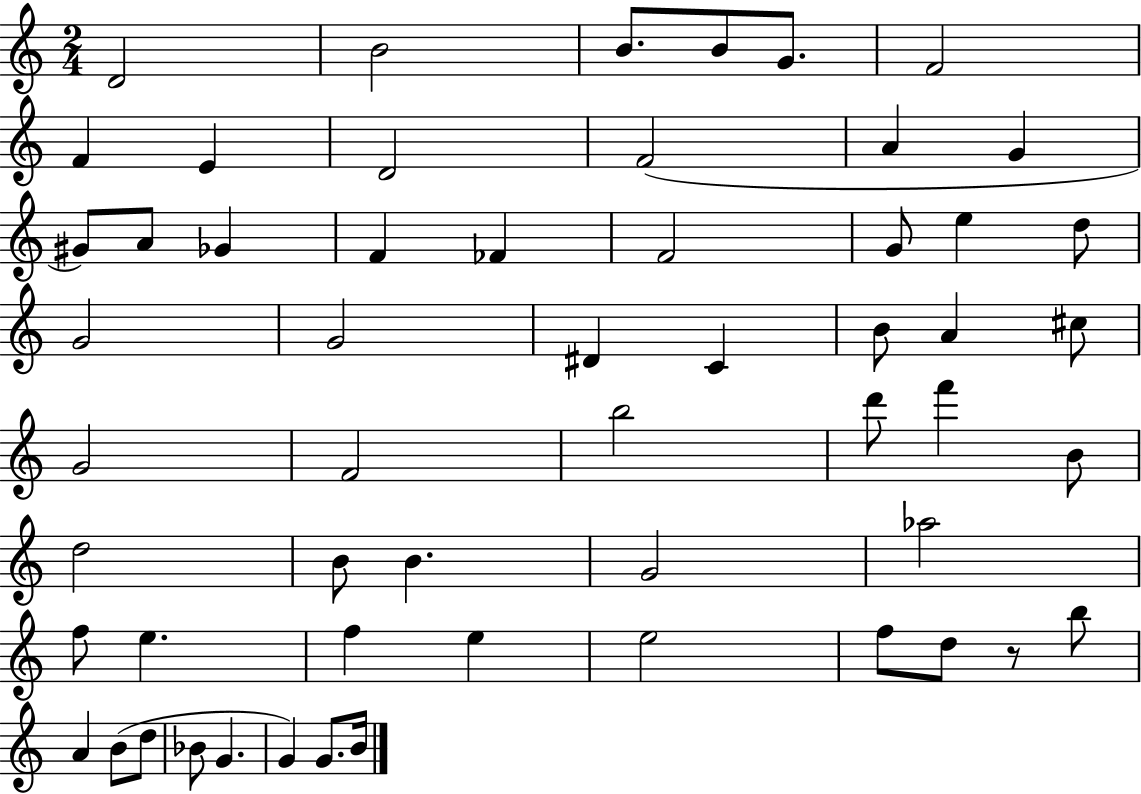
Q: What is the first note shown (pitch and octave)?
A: D4